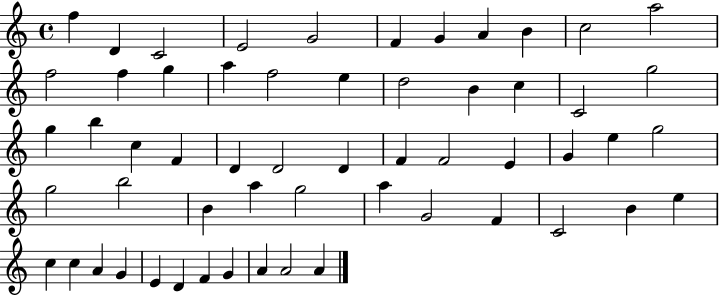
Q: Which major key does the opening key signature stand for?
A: C major